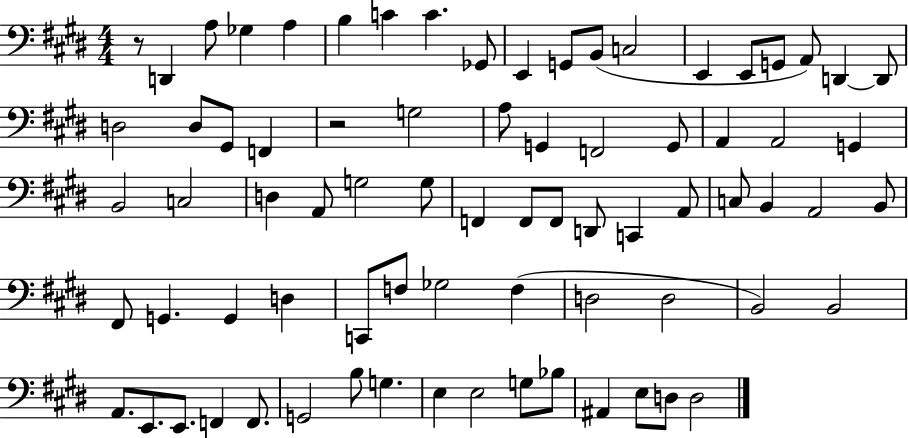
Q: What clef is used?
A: bass